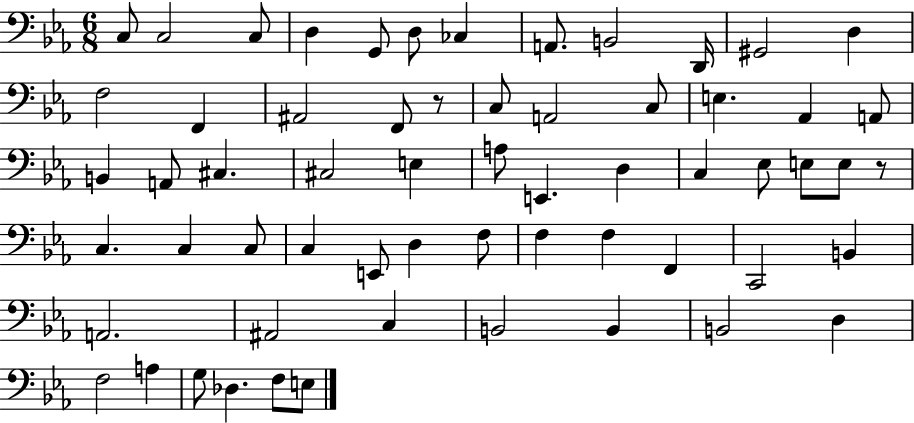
{
  \clef bass
  \numericTimeSignature
  \time 6/8
  \key ees \major
  c8 c2 c8 | d4 g,8 d8 ces4 | a,8. b,2 d,16 | gis,2 d4 | \break f2 f,4 | ais,2 f,8 r8 | c8 a,2 c8 | e4. aes,4 a,8 | \break b,4 a,8 cis4. | cis2 e4 | a8 e,4. d4 | c4 ees8 e8 e8 r8 | \break c4. c4 c8 | c4 e,8 d4 f8 | f4 f4 f,4 | c,2 b,4 | \break a,2. | ais,2 c4 | b,2 b,4 | b,2 d4 | \break f2 a4 | g8 des4. f8 e8 | \bar "|."
}